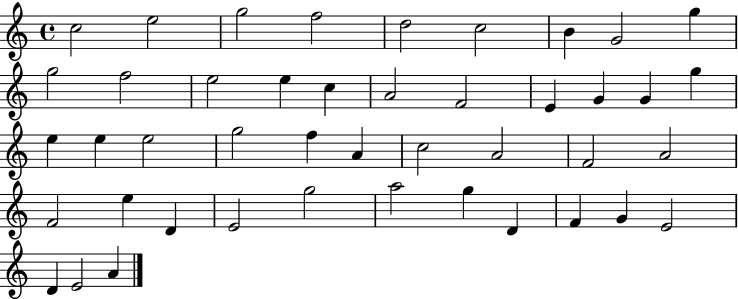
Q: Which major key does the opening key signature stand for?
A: C major